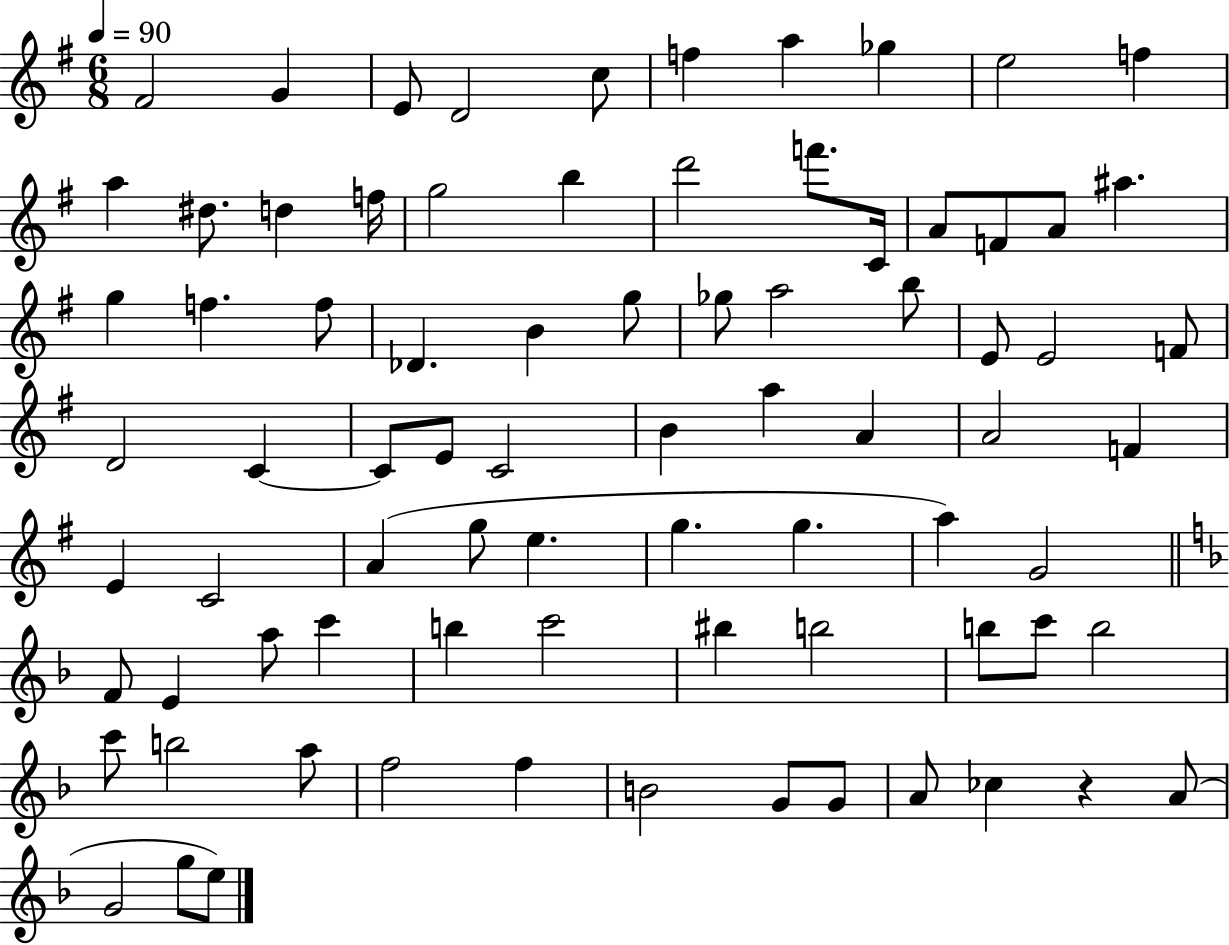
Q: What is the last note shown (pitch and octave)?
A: E5